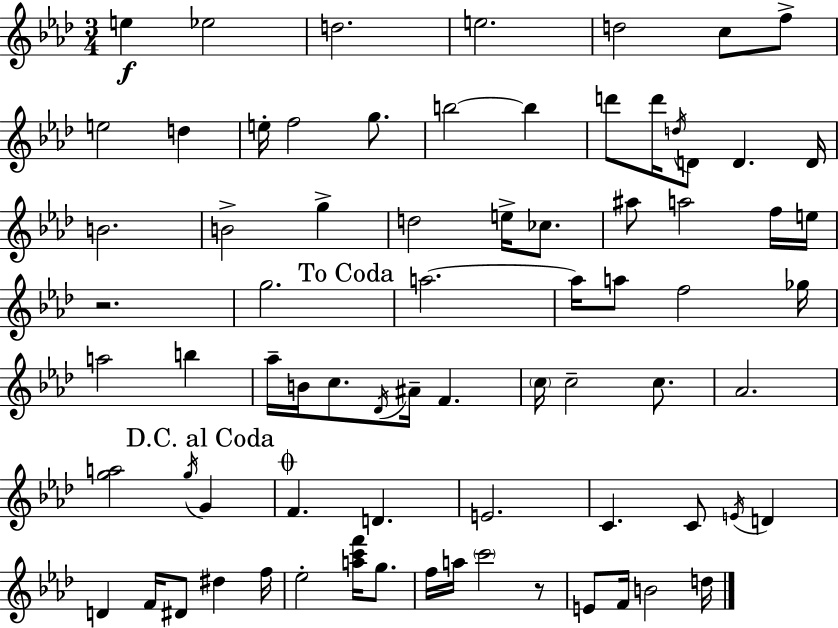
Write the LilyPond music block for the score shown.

{
  \clef treble
  \numericTimeSignature
  \time 3/4
  \key aes \major
  e''4\f ees''2 | d''2. | e''2. | d''2 c''8 f''8-> | \break e''2 d''4 | e''16-. f''2 g''8. | b''2~ b''4 | d'''8 d'''16 \acciaccatura { d''16 } d'8 d'4. d'16 | \break b'2. | b'2-> g''4-> | d''2 e''16-> ces''8. | ais''8 a''2 f''16 e''16 | \break r2. | g''2. | \once \override Score.RehearsalMark.break-visibility = #begin-of-line-invisible \once \override Score.RehearsalMark.self-alignment-X = #RIGHT \mark "To Coda" a''2.~ | a''16 a''8 f''2 ges''16 | \break a''2 b''4 | aes''16-- b'16 c''8. \acciaccatura { des'16 } ais'16-- f'4. | \parenthesize c''16 c''2-- c''8. | aes'2. | \break <g'' a''>2 \acciaccatura { g''16 } g'4 | \once \override Score.RehearsalMark.break-visibility = #begin-of-line-invisible \once \override Score.RehearsalMark.self-alignment-X = #RIGHT \mark "D.C. al Coda" <>^\markup { \musicglyph "scripts.coda" } f'4. d'4. | e'2. | c'4. c'8 \acciaccatura { e'16 } d'4 | \break d'4 f'16 dis'8 dis''4 f''16 | ees''2-. <a'' c''' f'''>16 g''8. | f''16 a''16 \parenthesize c'''2 r8 | e'8 f'16 b'2 d''16 | \break \bar "|."
}